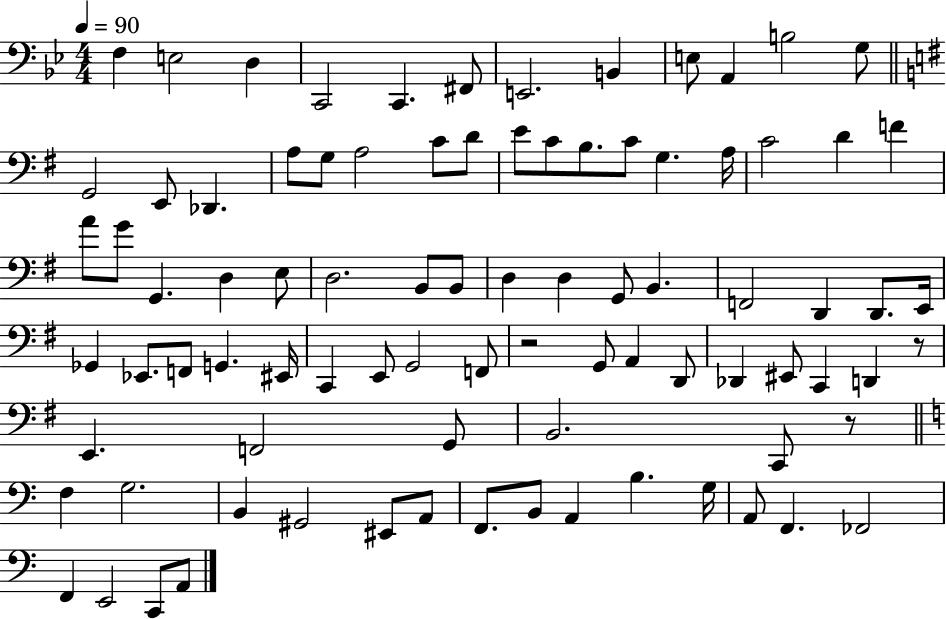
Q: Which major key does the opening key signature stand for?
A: Bb major